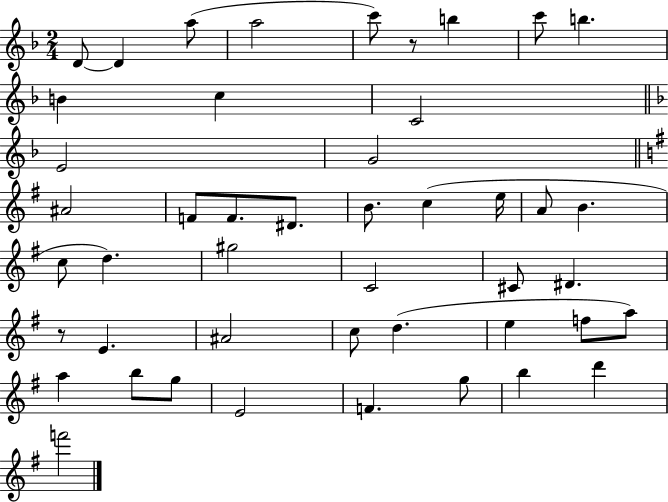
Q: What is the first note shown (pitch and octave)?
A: D4